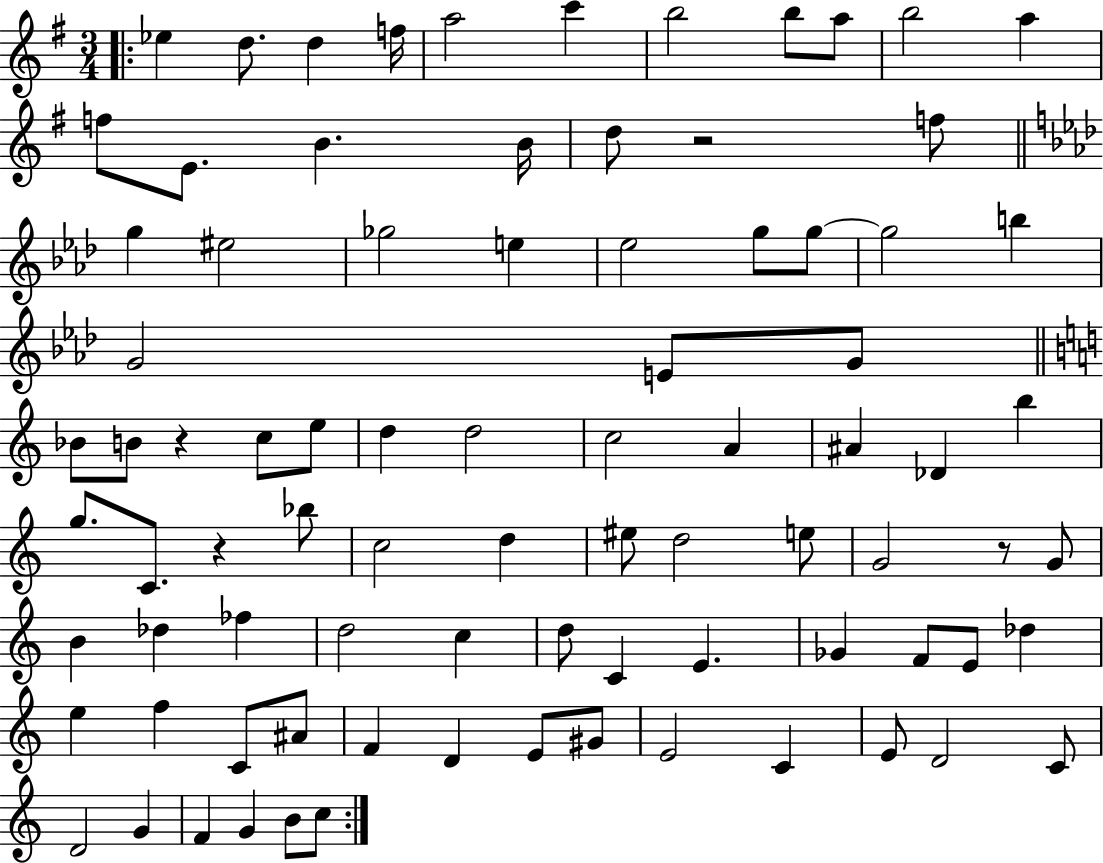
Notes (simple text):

Eb5/q D5/e. D5/q F5/s A5/h C6/q B5/h B5/e A5/e B5/h A5/q F5/e E4/e. B4/q. B4/s D5/e R/h F5/e G5/q E#5/h Gb5/h E5/q Eb5/h G5/e G5/e G5/h B5/q G4/h E4/e G4/e Bb4/e B4/e R/q C5/e E5/e D5/q D5/h C5/h A4/q A#4/q Db4/q B5/q G5/e. C4/e. R/q Bb5/e C5/h D5/q E#5/e D5/h E5/e G4/h R/e G4/e B4/q Db5/q Fb5/q D5/h C5/q D5/e C4/q E4/q. Gb4/q F4/e E4/e Db5/q E5/q F5/q C4/e A#4/e F4/q D4/q E4/e G#4/e E4/h C4/q E4/e D4/h C4/e D4/h G4/q F4/q G4/q B4/e C5/e